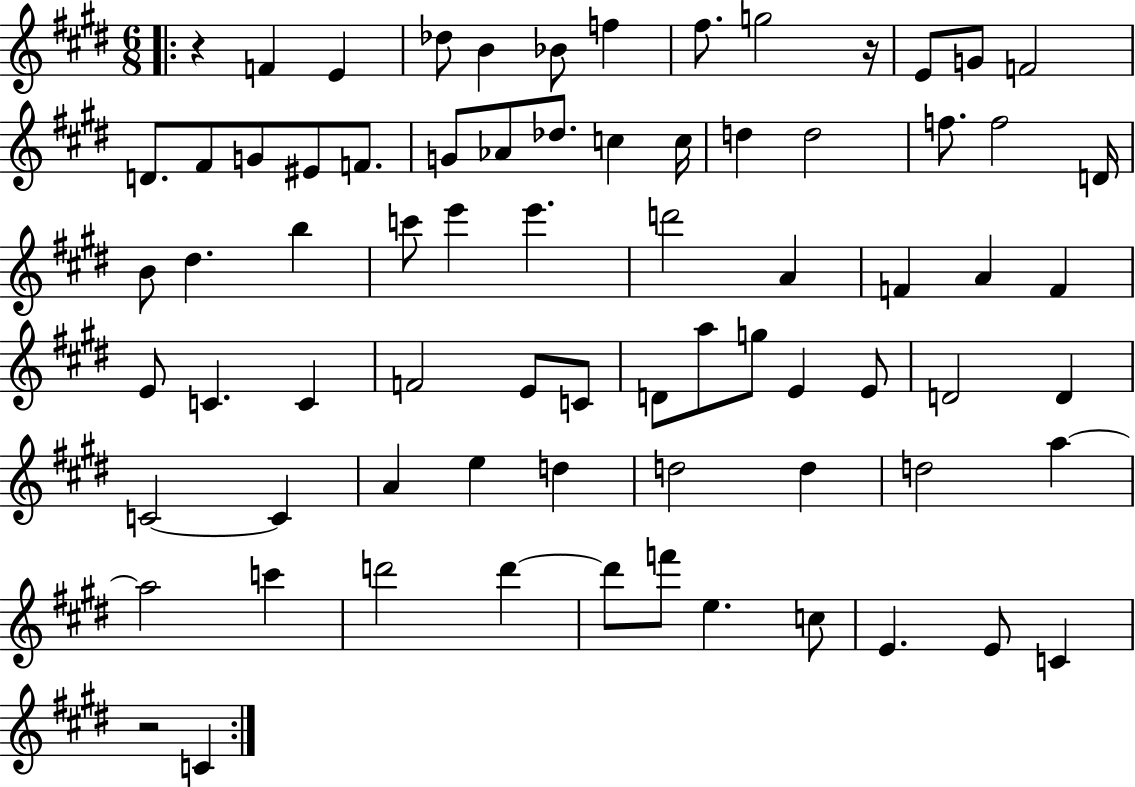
X:1
T:
M:6/8
L:1/8
K:E
|: z2 =F2 E2 | _d B2 _B =f2 | f3/2 =g4 z/2 | E =G =F4 |
=D3/2 F =G ^E =F3/2 | =G _A _d3/2 =c2 =c/2 | =d2 =d4 | =f3/2 =f4 =D/2 |
B d3 b2 | =c' e'2 e'3 | =d'4 A2 | =F2 A2 =F2 |
E =C3 =C2 | =F4 E =C | =D a =g E2 E | =D4 =D2 |
=C4- =C2 | A2 e2 =d2 | =d4 =d2 | =d4 a2- |
a4 =c'2 | =d'4 =d'2- | =d' =f' e3 =c | E3 E =C2 |
z4 =C2 :|